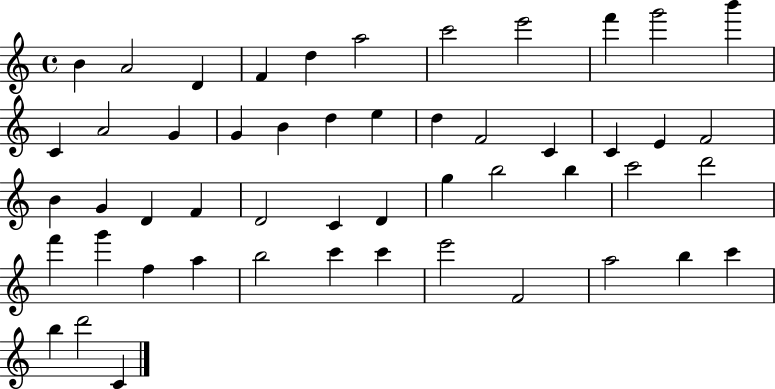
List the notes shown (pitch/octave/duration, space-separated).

B4/q A4/h D4/q F4/q D5/q A5/h C6/h E6/h F6/q G6/h B6/q C4/q A4/h G4/q G4/q B4/q D5/q E5/q D5/q F4/h C4/q C4/q E4/q F4/h B4/q G4/q D4/q F4/q D4/h C4/q D4/q G5/q B5/h B5/q C6/h D6/h F6/q G6/q F5/q A5/q B5/h C6/q C6/q E6/h F4/h A5/h B5/q C6/q B5/q D6/h C4/q